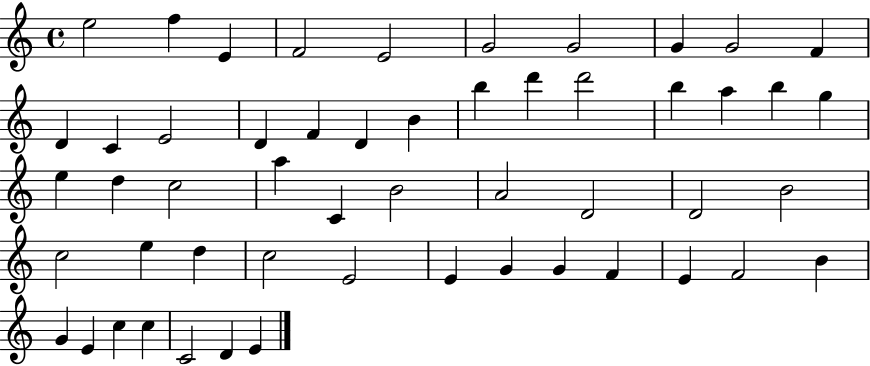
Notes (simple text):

E5/h F5/q E4/q F4/h E4/h G4/h G4/h G4/q G4/h F4/q D4/q C4/q E4/h D4/q F4/q D4/q B4/q B5/q D6/q D6/h B5/q A5/q B5/q G5/q E5/q D5/q C5/h A5/q C4/q B4/h A4/h D4/h D4/h B4/h C5/h E5/q D5/q C5/h E4/h E4/q G4/q G4/q F4/q E4/q F4/h B4/q G4/q E4/q C5/q C5/q C4/h D4/q E4/q